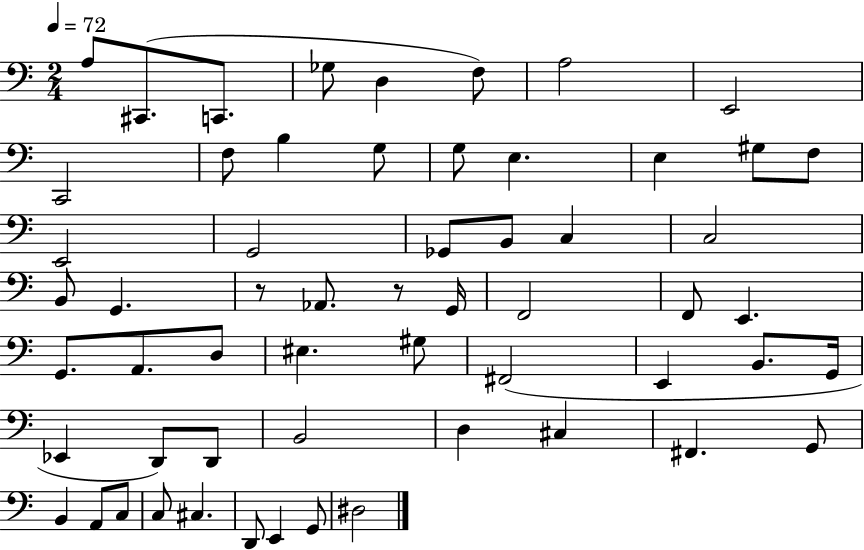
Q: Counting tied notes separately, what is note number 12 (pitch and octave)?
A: G3